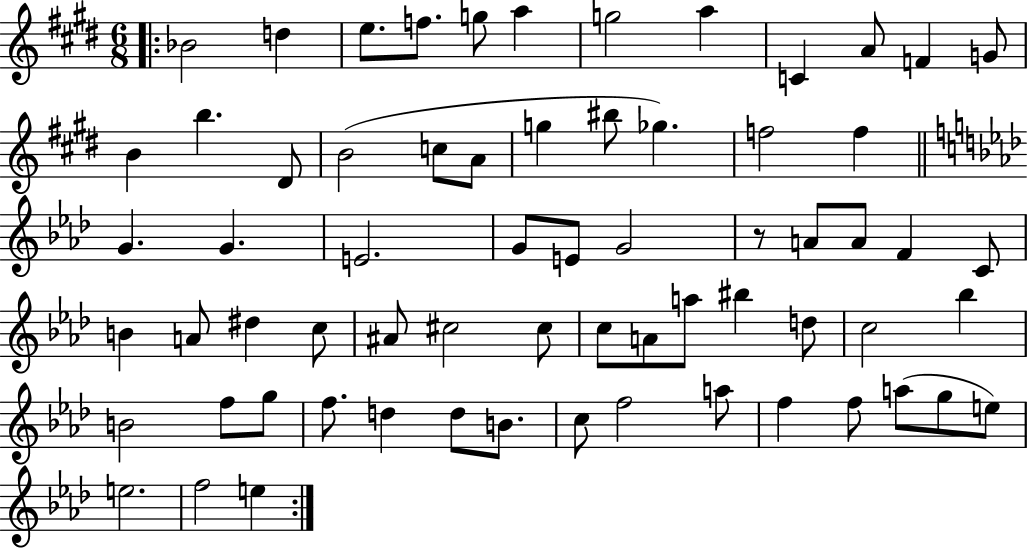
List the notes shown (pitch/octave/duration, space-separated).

Bb4/h D5/q E5/e. F5/e. G5/e A5/q G5/h A5/q C4/q A4/e F4/q G4/e B4/q B5/q. D#4/e B4/h C5/e A4/e G5/q B#5/e Gb5/q. F5/h F5/q G4/q. G4/q. E4/h. G4/e E4/e G4/h R/e A4/e A4/e F4/q C4/e B4/q A4/e D#5/q C5/e A#4/e C#5/h C#5/e C5/e A4/e A5/e B#5/q D5/e C5/h Bb5/q B4/h F5/e G5/e F5/e. D5/q D5/e B4/e. C5/e F5/h A5/e F5/q F5/e A5/e G5/e E5/e E5/h. F5/h E5/q